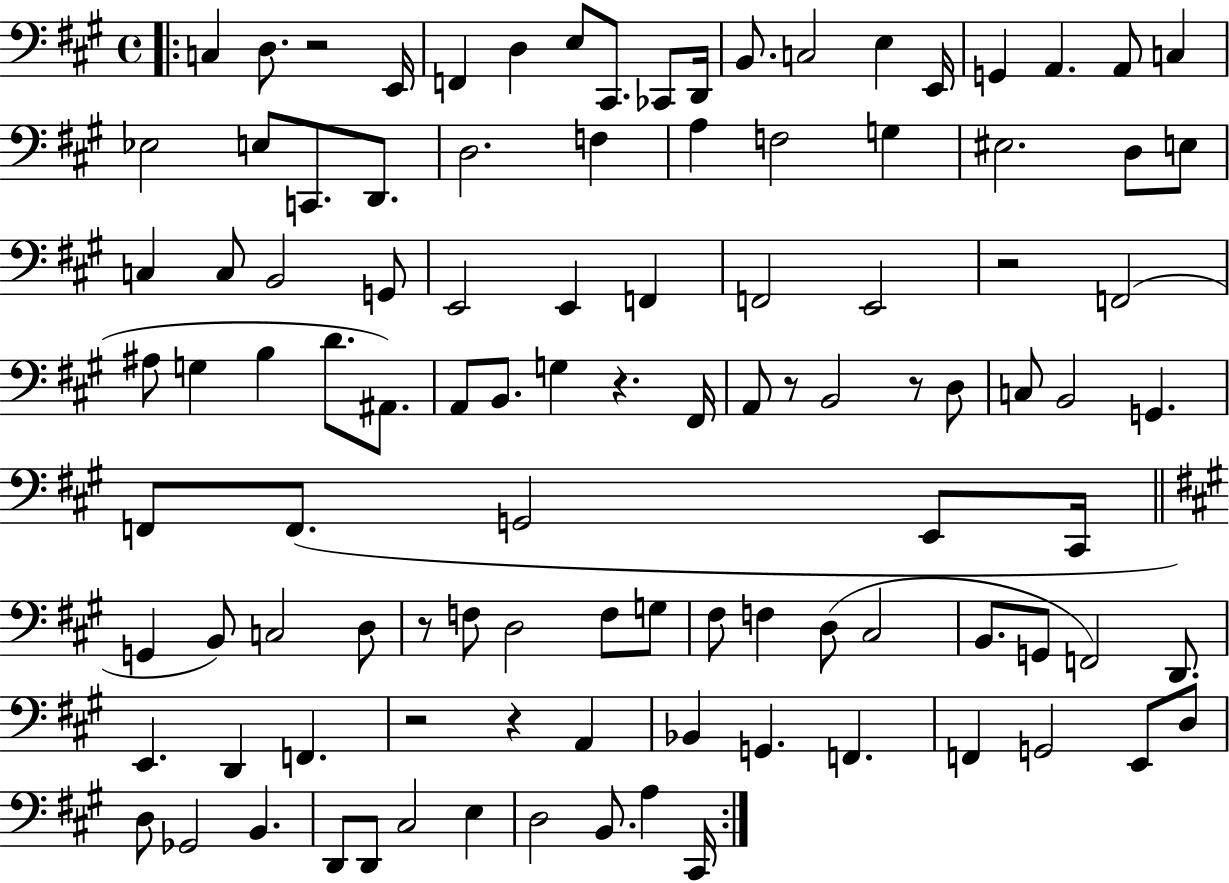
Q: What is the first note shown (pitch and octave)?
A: C3